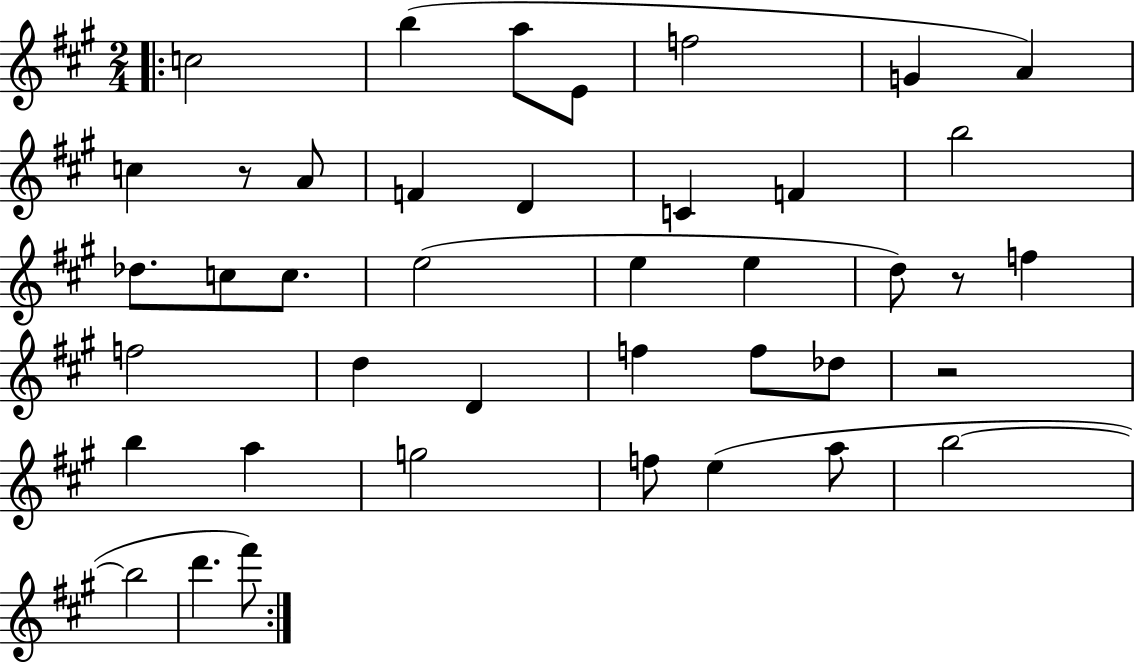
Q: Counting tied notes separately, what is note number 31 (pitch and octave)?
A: G5